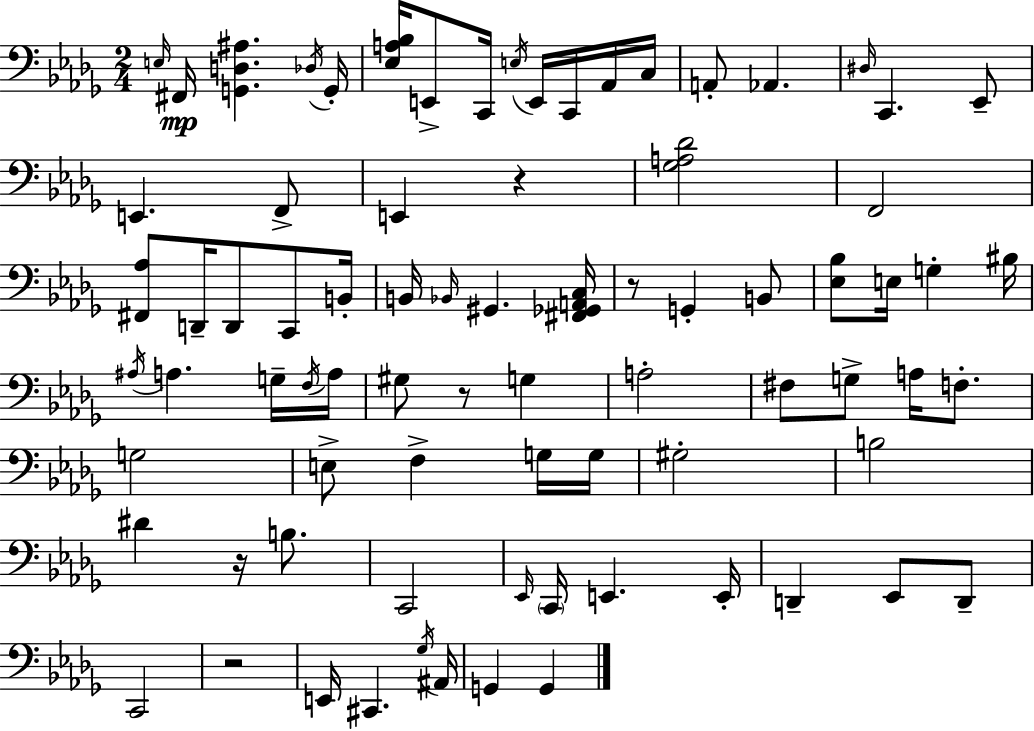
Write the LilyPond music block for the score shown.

{
  \clef bass
  \numericTimeSignature
  \time 2/4
  \key bes \minor
  \grace { e16 }\mp fis,16 <g, d ais>4. \acciaccatura { des16 } g,16-. | <ees a bes>16 e,8-> c,16 \acciaccatura { e16 } e,16 c,16 aes,16 c16 | a,8-. aes,4. | \grace { dis16 } c,4. ees,8-- | \break e,4. f,8-> | e,4 r4 | <ges a des'>2 | f,2 | \break <fis, aes>8 d,16-- d,8 c,8 b,16-. | b,16 \grace { bes,16 } gis,4. <fis, ges, a, c>16 | r8 g,4-. b,8 | <ees bes>8 e16 g4-. bis16 | \break \acciaccatura { ais16 } a4. g16-- \acciaccatura { f16 } a16 | gis8 r8 g4 | a2-. | fis8 g8-> a16 f8.-. | \break g2 | e8-> f4-> g16 g16 | gis2-. | b2 | \break dis'4 r16 b8. | c,2 | \grace { ees,16 } \parenthesize c,16 e,4. e,16-. | d,4-- ees,8 d,8-- | \break c,2 | r2 | e,16 cis,4. \acciaccatura { ges16 } ais,16 | g,4 g,4 | \break \bar "|."
}